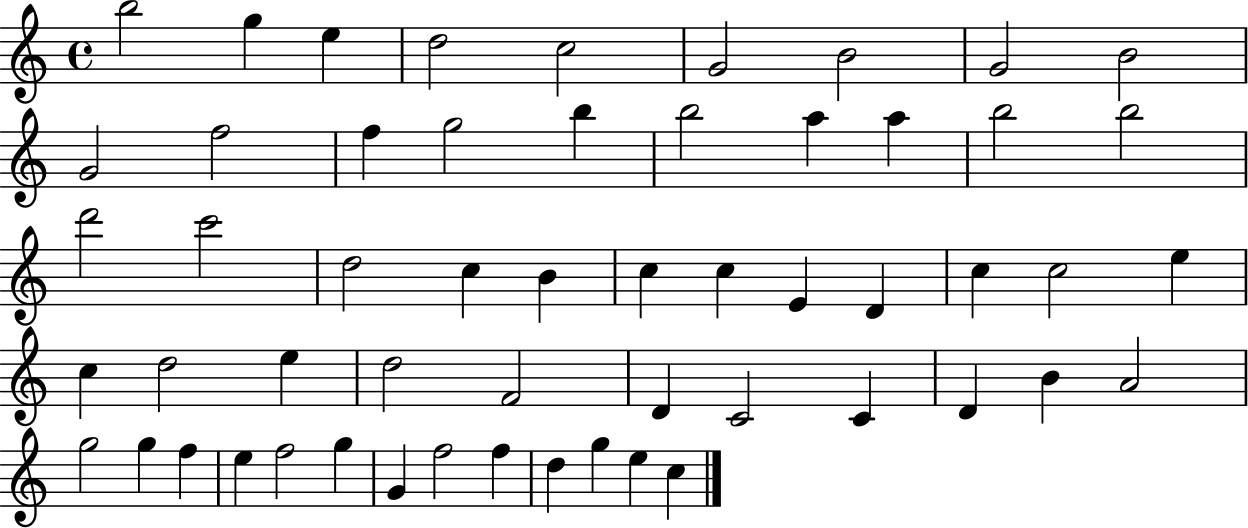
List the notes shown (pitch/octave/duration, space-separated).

B5/h G5/q E5/q D5/h C5/h G4/h B4/h G4/h B4/h G4/h F5/h F5/q G5/h B5/q B5/h A5/q A5/q B5/h B5/h D6/h C6/h D5/h C5/q B4/q C5/q C5/q E4/q D4/q C5/q C5/h E5/q C5/q D5/h E5/q D5/h F4/h D4/q C4/h C4/q D4/q B4/q A4/h G5/h G5/q F5/q E5/q F5/h G5/q G4/q F5/h F5/q D5/q G5/q E5/q C5/q